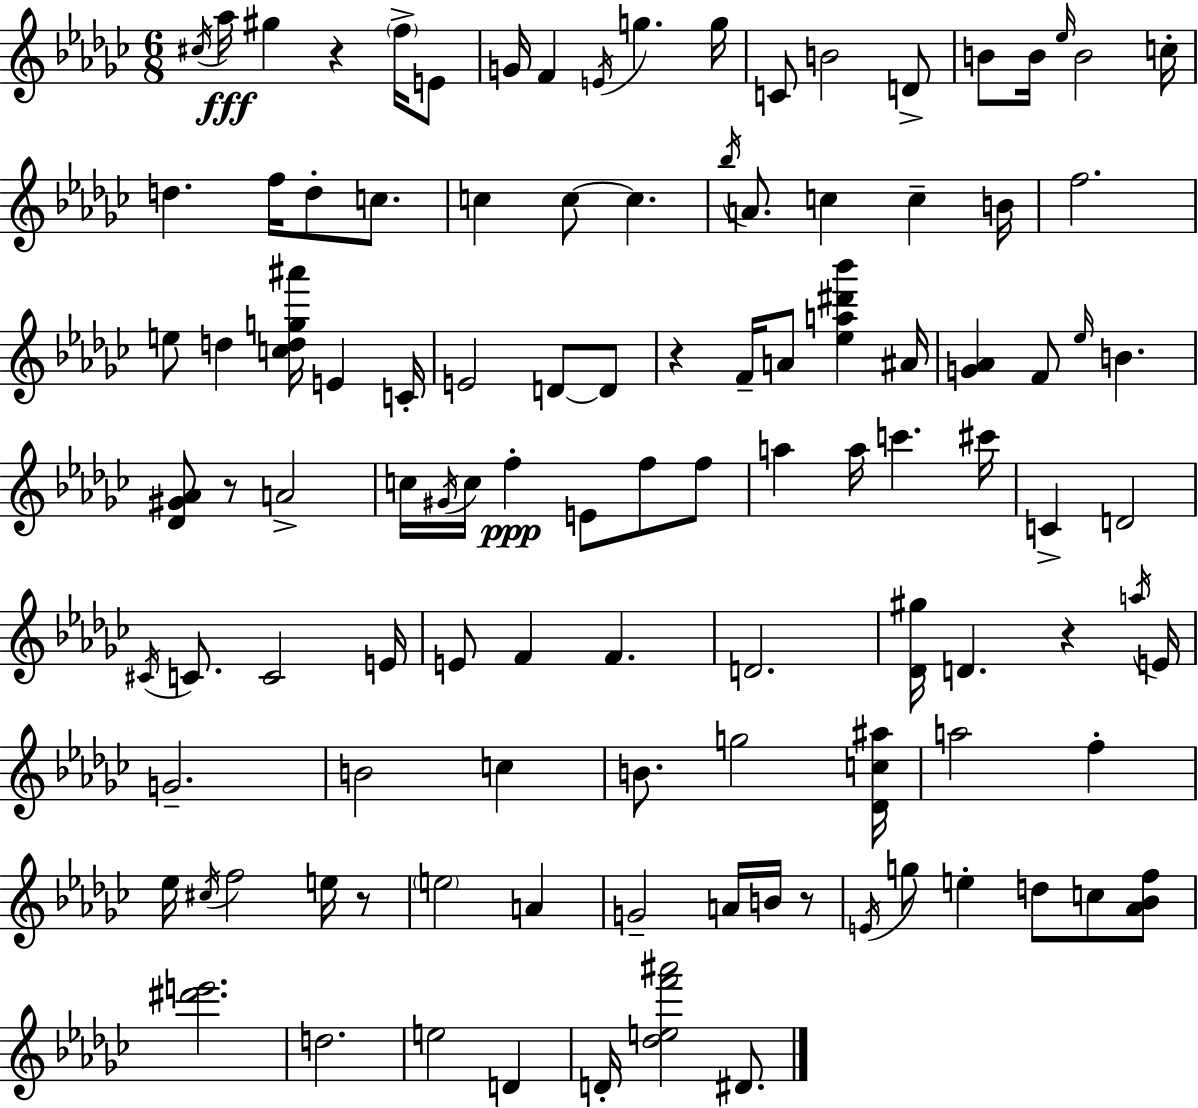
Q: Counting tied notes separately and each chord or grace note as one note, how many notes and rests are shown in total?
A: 110